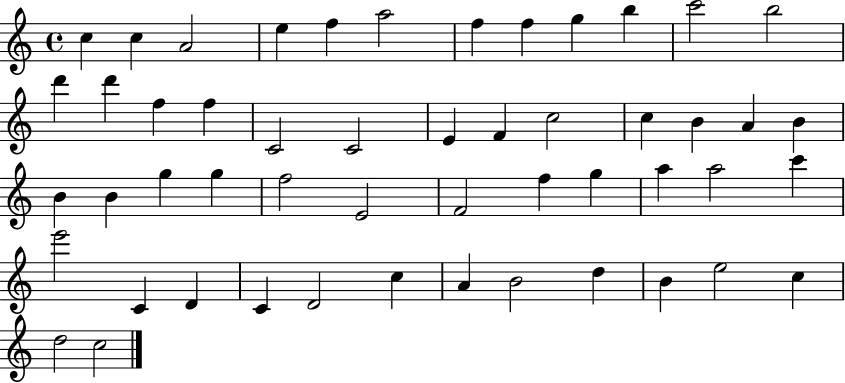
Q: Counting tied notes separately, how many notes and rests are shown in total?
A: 51